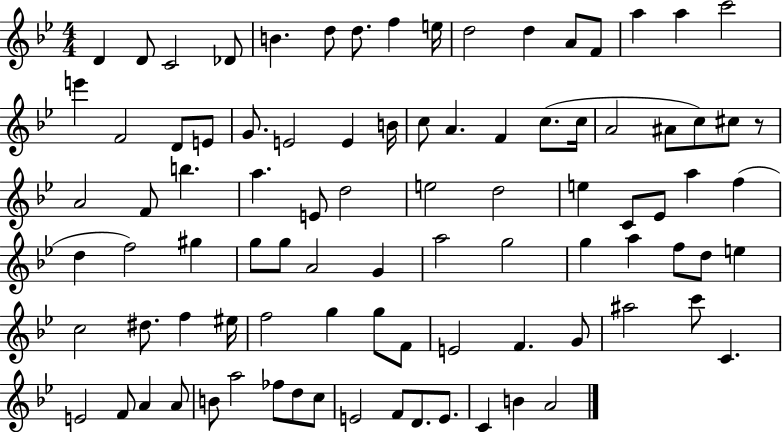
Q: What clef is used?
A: treble